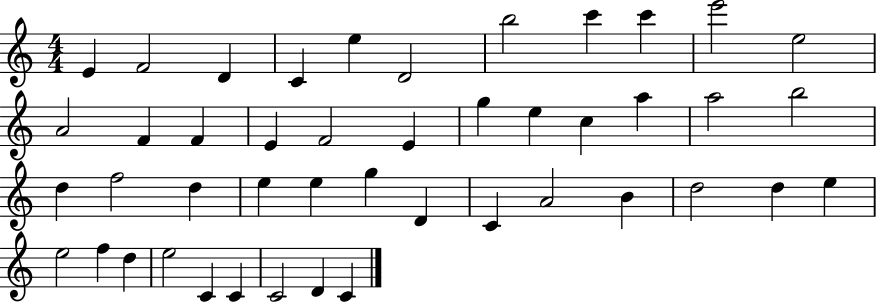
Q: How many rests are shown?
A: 0